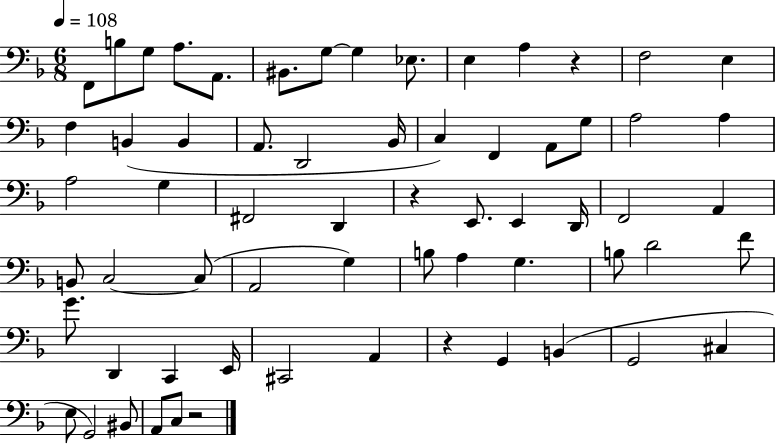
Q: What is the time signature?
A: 6/8